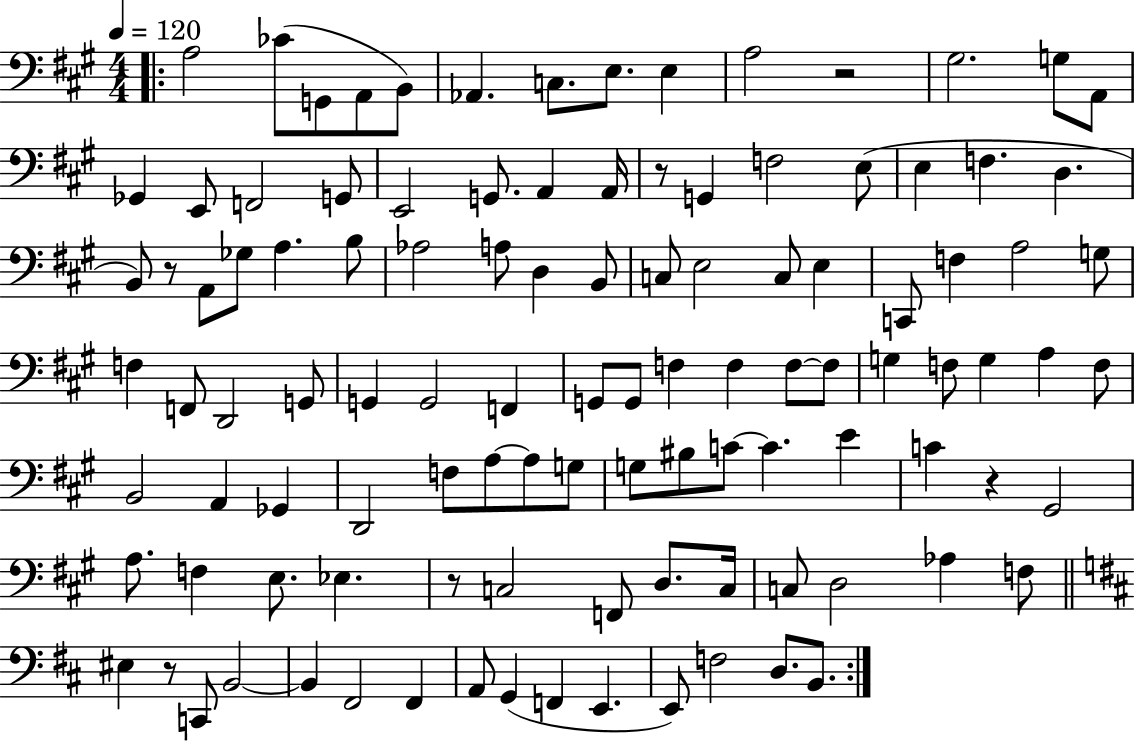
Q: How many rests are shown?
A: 6